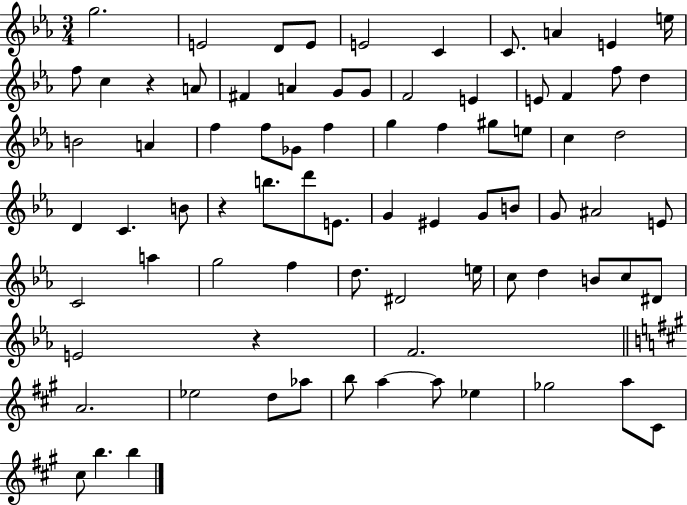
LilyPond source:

{
  \clef treble
  \numericTimeSignature
  \time 3/4
  \key ees \major
  g''2. | e'2 d'8 e'8 | e'2 c'4 | c'8. a'4 e'4 e''16 | \break f''8 c''4 r4 a'8 | fis'4 a'4 g'8 g'8 | f'2 e'4 | e'8 f'4 f''8 d''4 | \break b'2 a'4 | f''4 f''8 ges'8 f''4 | g''4 f''4 gis''8 e''8 | c''4 d''2 | \break d'4 c'4. b'8 | r4 b''8. d'''8 e'8. | g'4 eis'4 g'8 b'8 | g'8 ais'2 e'8 | \break c'2 a''4 | g''2 f''4 | d''8. dis'2 e''16 | c''8 d''4 b'8 c''8 dis'8 | \break e'2 r4 | f'2. | \bar "||" \break \key a \major a'2. | ees''2 d''8 aes''8 | b''8 a''4~ a''8 ees''4 | ges''2 a''8 cis'8 | \break cis''8 b''4. b''4 | \bar "|."
}